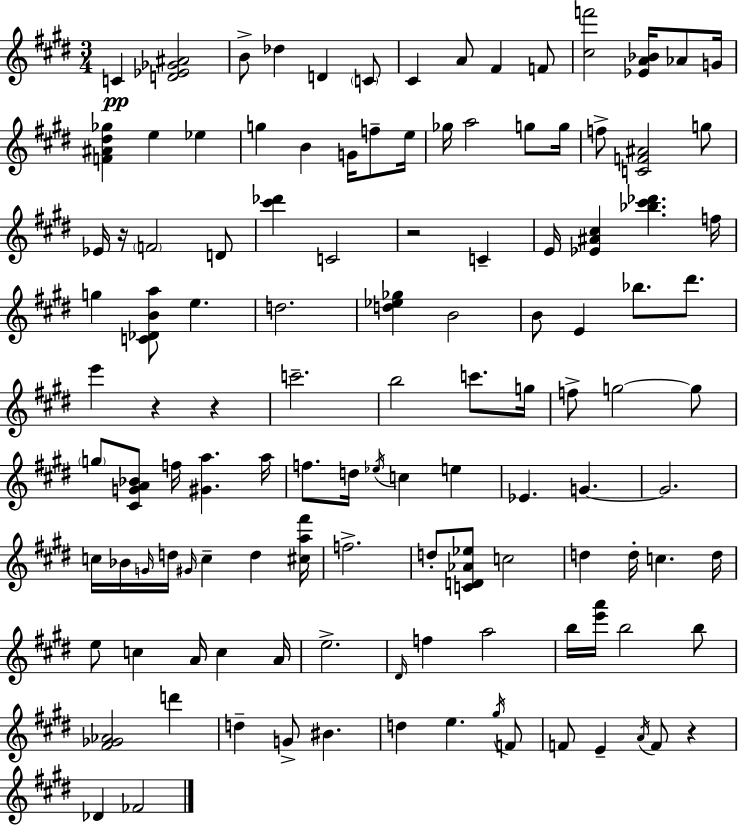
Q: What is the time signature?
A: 3/4